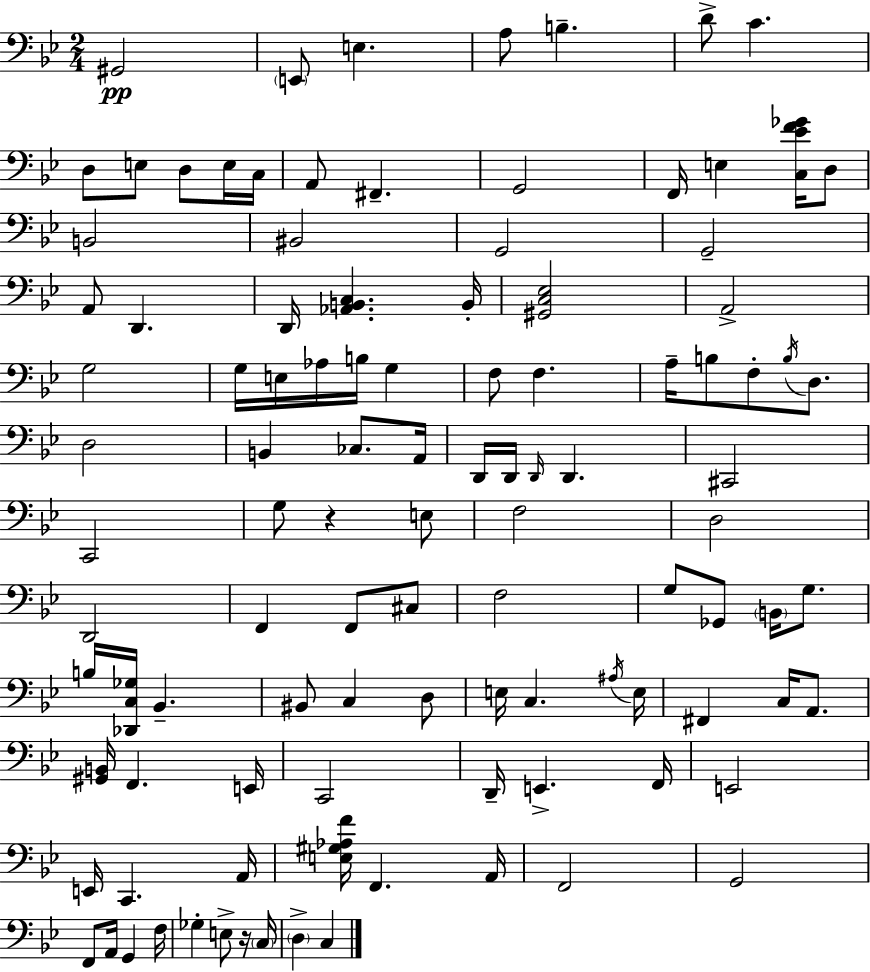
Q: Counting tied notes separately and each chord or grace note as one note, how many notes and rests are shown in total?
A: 106